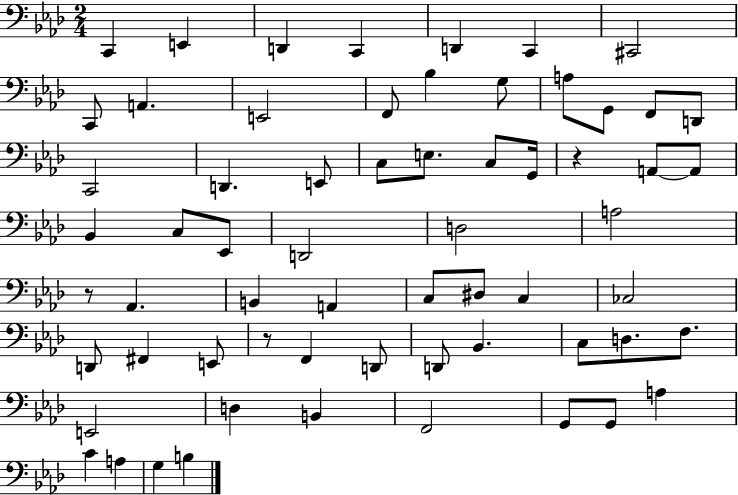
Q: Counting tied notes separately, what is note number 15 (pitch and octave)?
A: G2